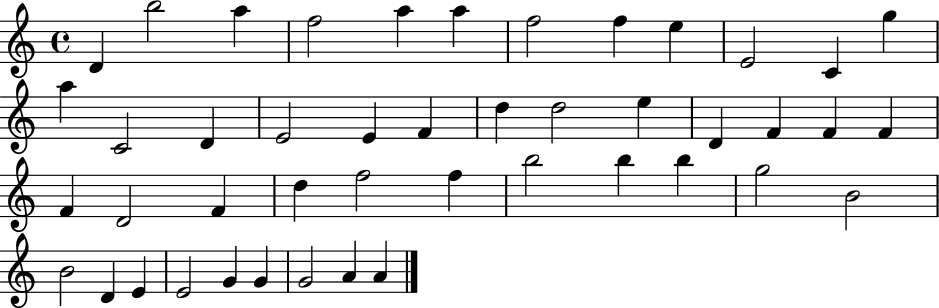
X:1
T:
M:C
L:1/8
K:C
D2 b4 a2 | f4 a2 a2 | f4 f2 e2 | E4 C2 g2 |
a2 C4 D2 | E4 E2 F2 | d2 d4 e2 | D2 F2 F2 F2 |
F2 D4 F2 | d2 f4 f2 | b4 b2 b2 | g4 B4 |
B4 D2 E2 | E4 G2 G2 | G4 A2 A2 |]